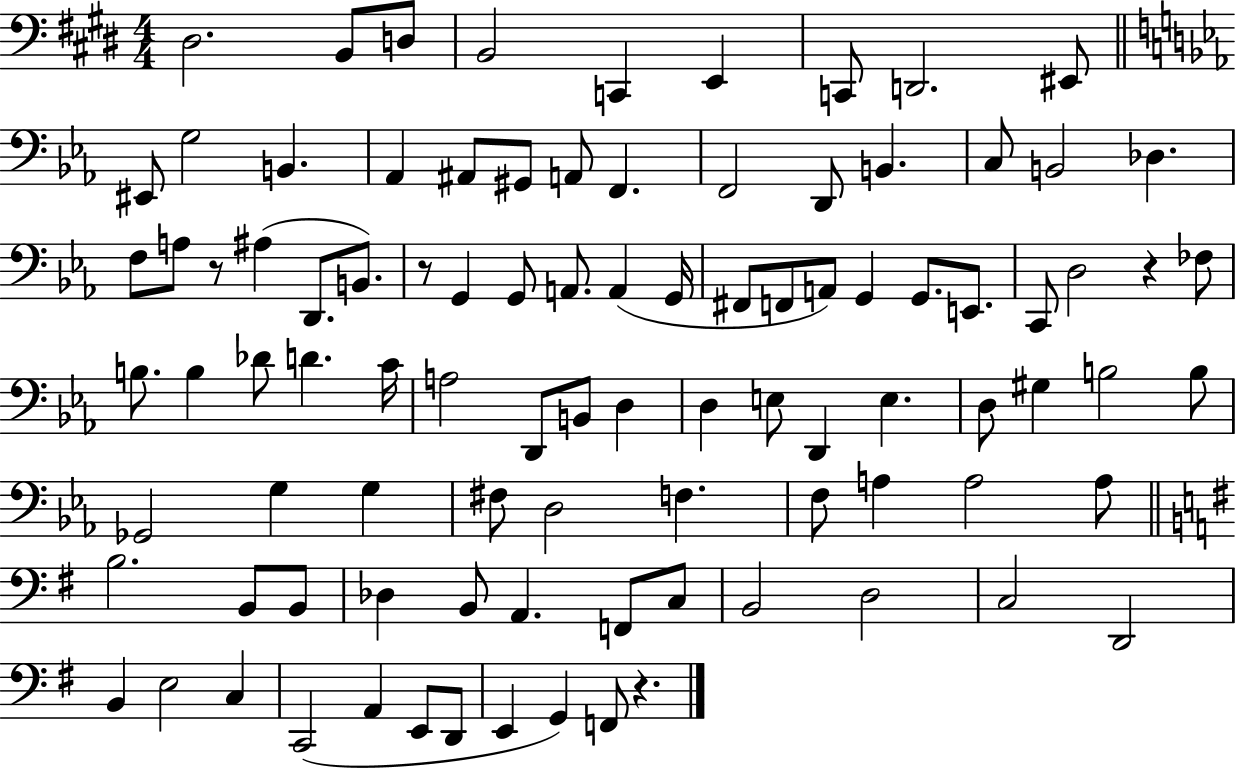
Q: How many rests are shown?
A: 4